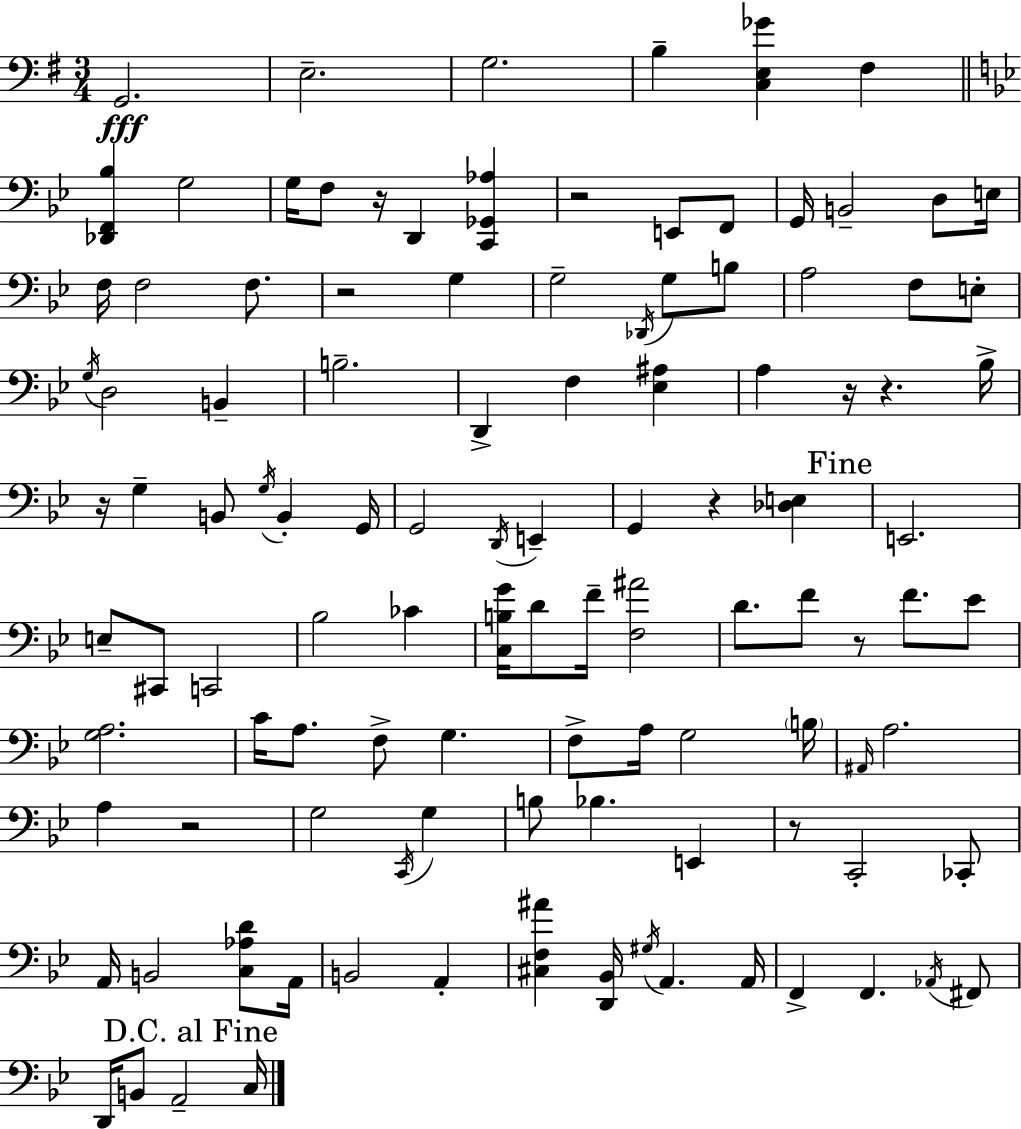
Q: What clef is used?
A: bass